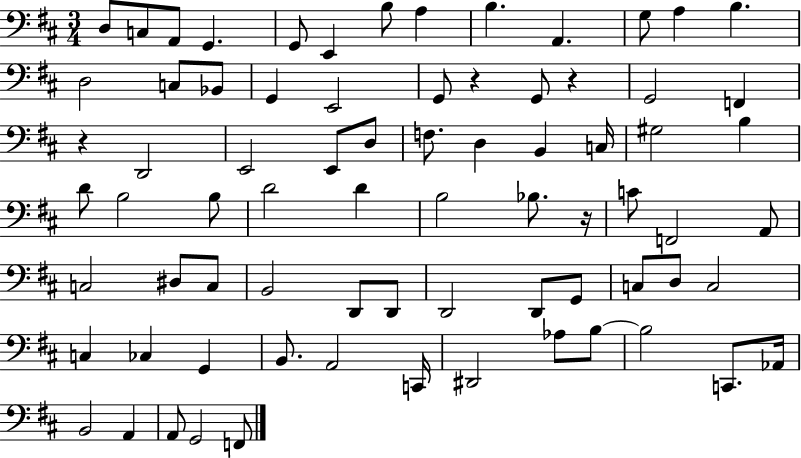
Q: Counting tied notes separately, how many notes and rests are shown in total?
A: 75